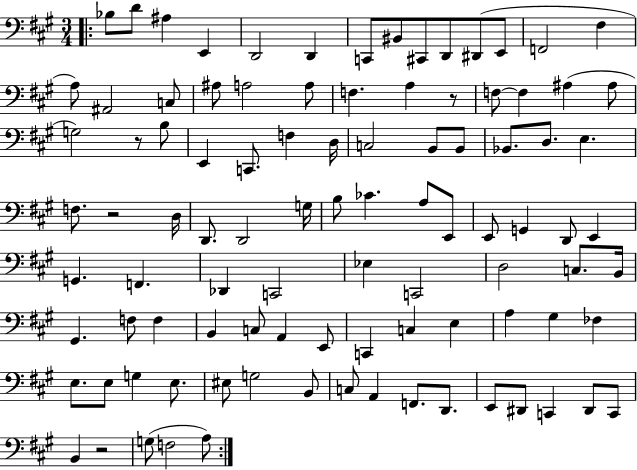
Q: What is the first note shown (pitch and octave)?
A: Bb3